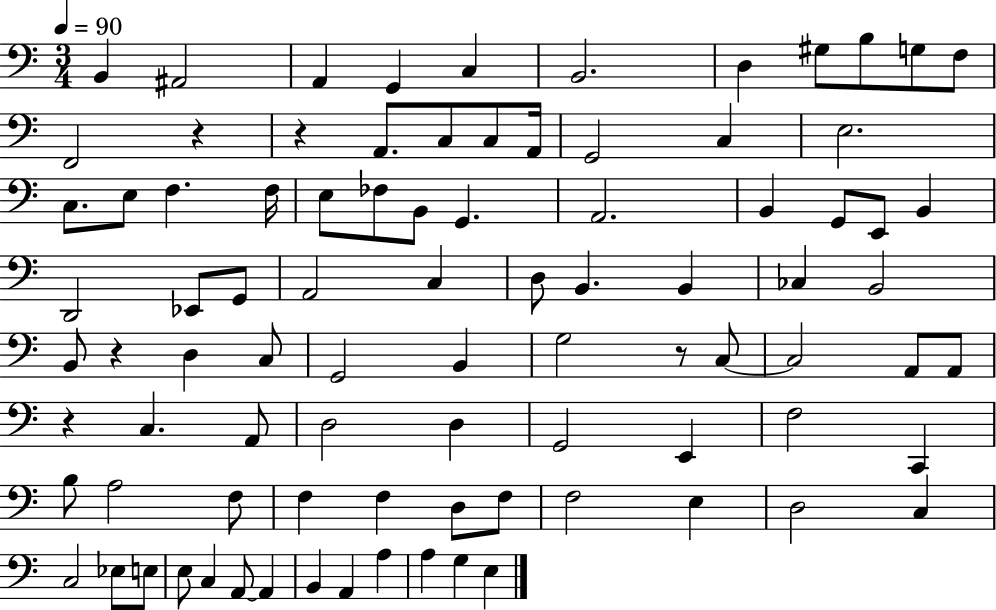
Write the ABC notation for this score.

X:1
T:
M:3/4
L:1/8
Q:1/4=90
K:C clef=bass
B,,2 ^A,,4 | A,,2 G,,2 C,2 | B,,6 | D,2 ^G, B, =G, F, |
F,,4 z2 | z2 A,,3/2 C, C, A,,/2 | G,,4 C,2 | E,6 |
C,3/2 E, F,3 F,/2 | E, _F, B,, G,,3 | A,,6 | B,,2 G,, E,, B,,2 |
D,,4 _E,, G,, | A,,4 C,2 | D, B,,3 B,,2 | _C,2 B,,4 |
B,, z2 D,2 C, | G,,4 B,,2 | G,4 z C,- | C,4 A,, A,, |
z2 C,3 A,, | D,4 D,2 | G,,4 E,,2 | F,4 C,,2 |
B, A,4 F, | F,2 F,2 D, F, | F,4 E,2 | D,4 C,2 |
C,4 _E, =E, | E, C,2 A,,- A,,2 | B,,2 A,,2 A,2 | A,2 G,2 E,2 |]